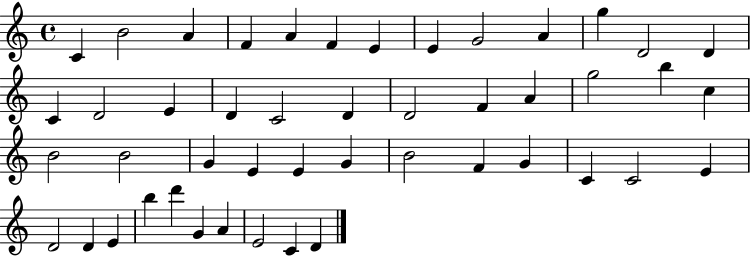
X:1
T:
M:C
L:1/8
K:C
C2 B4 A2 | F2 A2 F2 E2 | E2 G4 A2 | g2 D4 D2 |
C2 D4 E2 | D2 C4 D2 | D4 F2 A2 | g4 b2 c2 |
B4 B4 | G2 E2 E2 G2 | B4 F2 G2 | C2 C4 E2 |
D4 D2 E2 | b2 d'2 G2 A2 | E4 C2 D2 |]